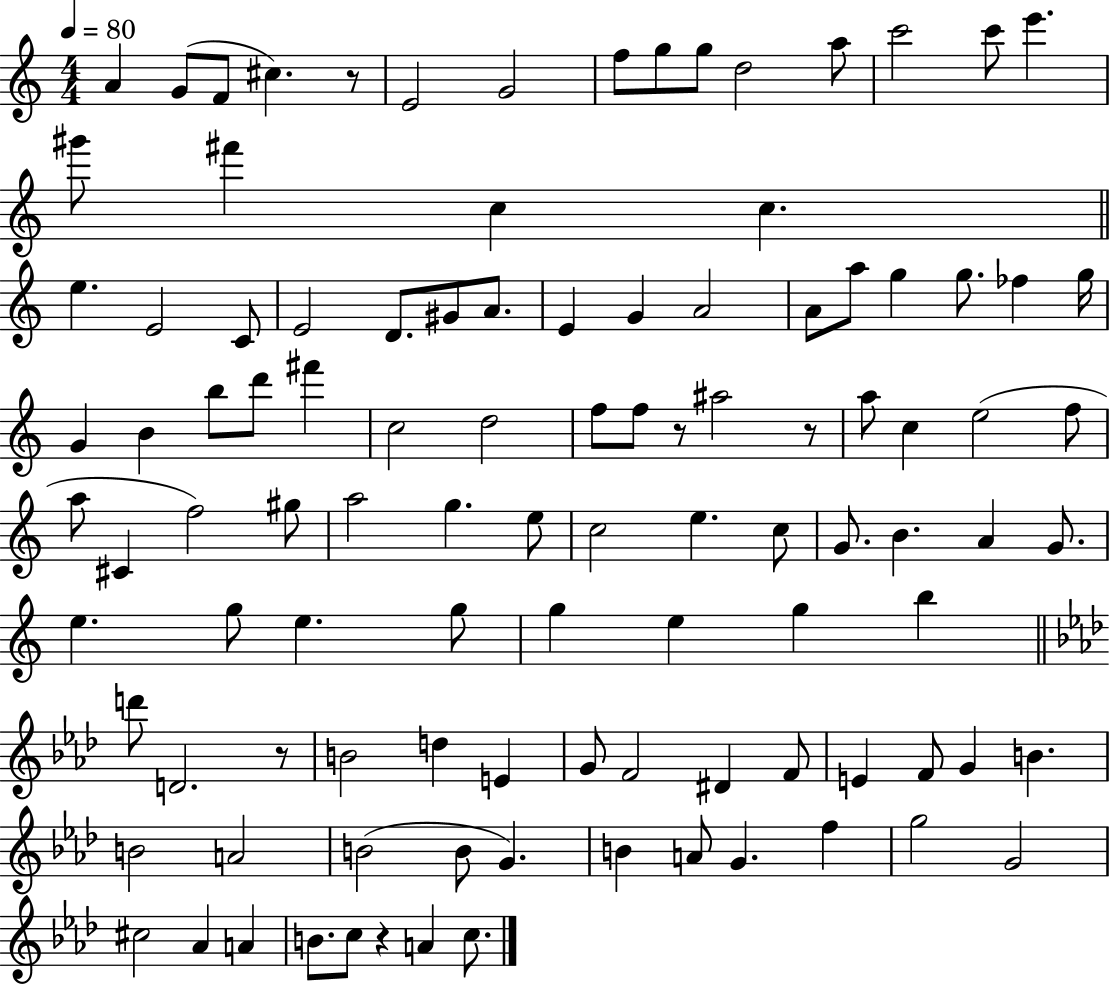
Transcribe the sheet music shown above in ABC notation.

X:1
T:
M:4/4
L:1/8
Q:1/4=80
K:C
A2 (G F ^c3) z | E4 G4 | f g g d4 a | c'4 c' e'3 |
^g' ^f'2 c2 c3 ||
K:C
e3 E4 C | E4 D3/2 ^G A3/2 | E2 G2 A4 | A a g2 g3/2 _f2 g/2 |
G2 B2 b d' ^f'2 | c4 d4 | f f z ^a4 z | a c2 (e4 f |
a ^C2 f4) ^g | a4 g3 e | c4 e3 c | G3/2 B3 A2 G3/2 |
e3 g e3 g | g2 e2 g2 b2 ||
K:Ab
=d' =D6 z | =B4 =d2 =E2 | G F4 ^D2 F | =E2 F G2 =B3 |
=B4 =A4 | (=B4 =B G3) | =B2 =A G3 f2 | g4 G4 |
^c4 A2 =A2 | =B3/2 c z2 =A2 c3/2 |]